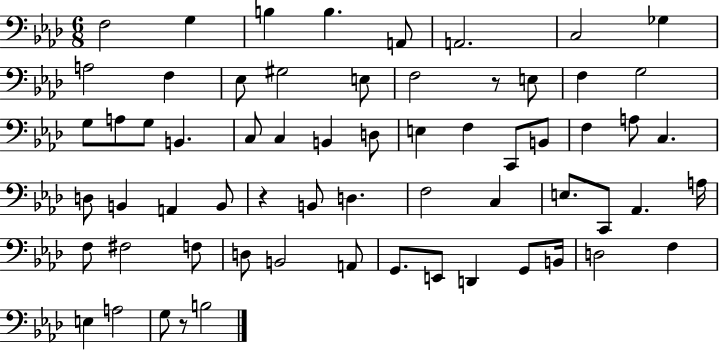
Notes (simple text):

F3/h G3/q B3/q B3/q. A2/e A2/h. C3/h Gb3/q A3/h F3/q Eb3/e G#3/h E3/e F3/h R/e E3/e F3/q G3/h G3/e A3/e G3/e B2/q. C3/e C3/q B2/q D3/e E3/q F3/q C2/e B2/e F3/q A3/e C3/q. D3/e B2/q A2/q B2/e R/q B2/e D3/q. F3/h C3/q E3/e. C2/e Ab2/q. A3/s F3/e F#3/h F3/e D3/e B2/h A2/e G2/e. E2/e D2/q G2/e B2/s D3/h F3/q E3/q A3/h G3/e R/e B3/h